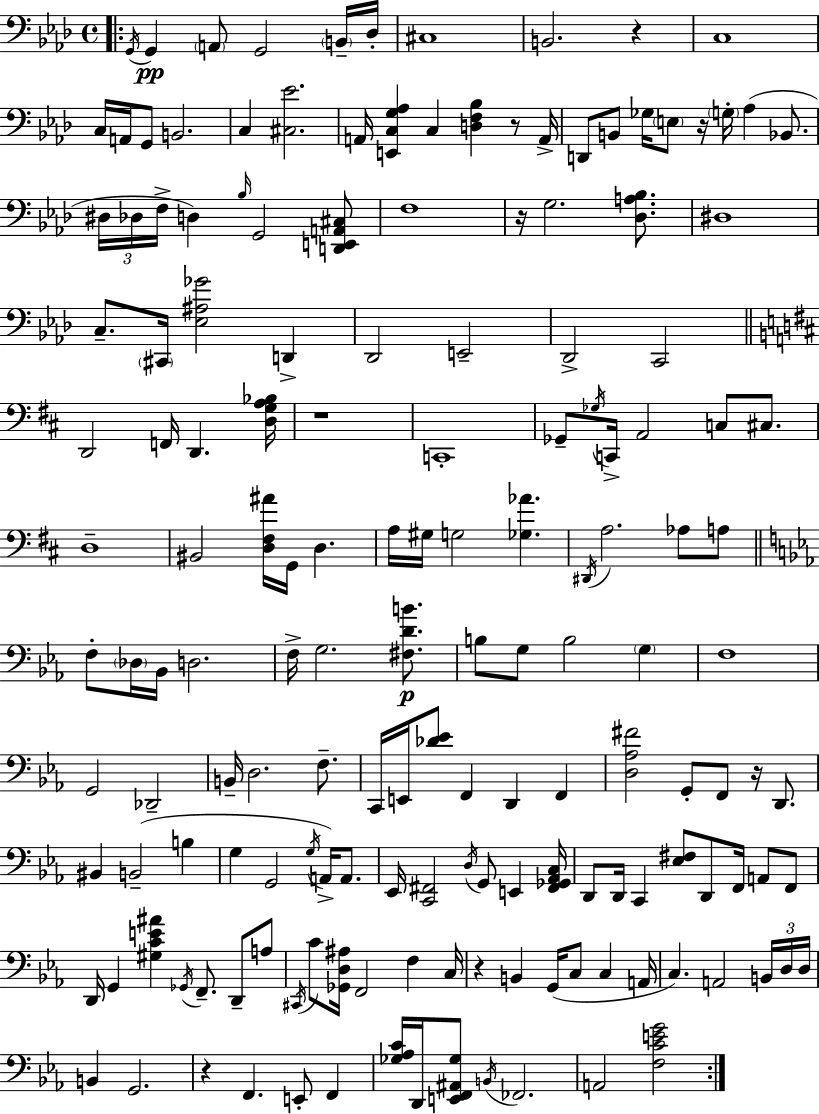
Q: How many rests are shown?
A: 8